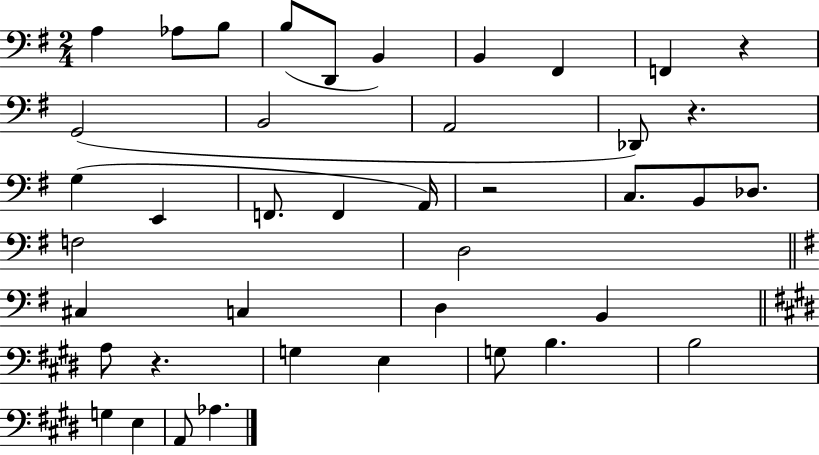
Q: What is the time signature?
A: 2/4